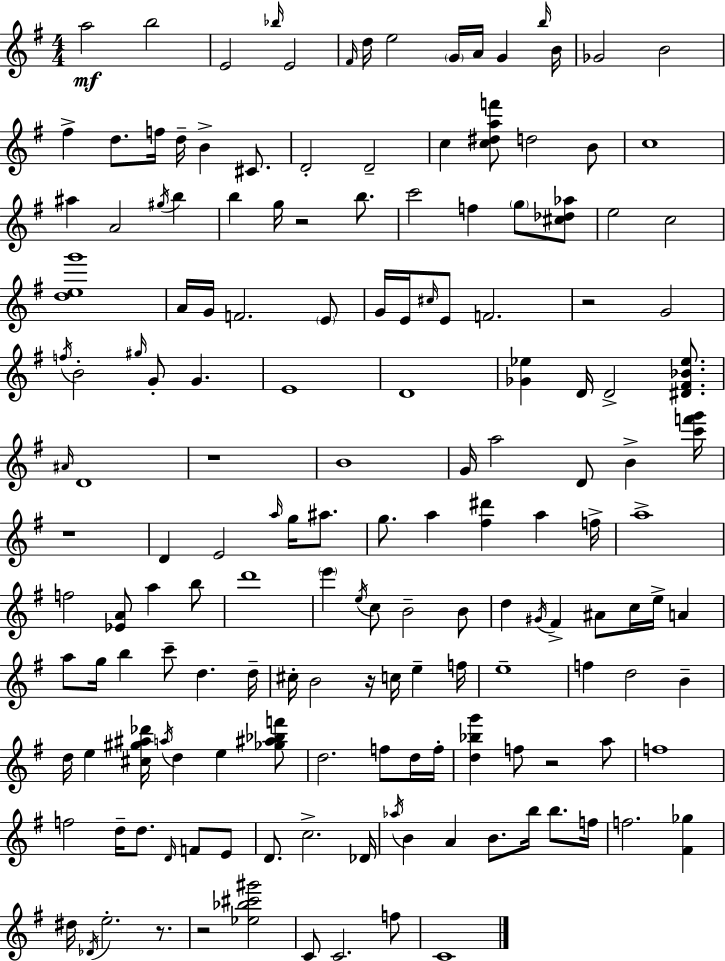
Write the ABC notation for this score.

X:1
T:
M:4/4
L:1/8
K:G
!mf!a4 b4 | E4 {_b/2} E4 | {F/2} d/2 e4 G/2 A/2 G2 {b/2} B/2 | _G4 B4 |
!accent!f2 d3/2 =f/2 !tenuto!d/2 !accent!B2 ^C3/2 | .D4 !tenuto!D4 | c2 [c^da=f'] =d4 B | c8 |
^a2 =A4 {/^g/2} b2 | b2 g/2 z4 b3/2 | c'4 =f2 g [^c_d_a] | e4 c4 |
[deg']8 | A/2 G/2 =F6 E | G/2 E/2 {^c/2} E =F6 | z4 G4 |
{/=f/2} .B4 {^g/2} .=G =G3 | E8 | D8 | [_G_e]2 D/2 !accent!D4 [^DF_B_e]3/2 |
{^A/2} D8 | z8 | B8 | G/2 a4 D !accent!B2 [c'=f'g']/2 |
z8 | D2 E4 {a/2} g/2 ^a3/2 | g3/2 a2 [f^d']2 a2 !accent!=f/2 | !accent!a8 |
=f4 [_EA] a2 b | d'8 | e'2 {/e/2} c !tenuto!B4 B | d2 {/^G/2} !accent!F2 ^A c/2 !accent!e/2 =A2 |
a g/2 b2 !tenuto!c' d3 !tenuto!d/2 | .^c/2 B4 z/2 =c/2 !tenuto!e2 =f/2 | !tenuto!e8 | =f2 d4 !tenuto!B2 |
d/2 e2 [^c^g^a_d']/2 {/=a/2} =d2 e2 [_g^a_b=f'] | d6 =f d/2 .=f/2 | [d_bg']2 =f z4 a | =f8 |
=f4 !tenuto!d/2 d3/2 {D/2} =F E | D3/2 !accent!c6 _D/2 | {/_a/2} B2 =A2 B3/2 b/2 b3/2 =f/2 | =f6 [^F_g]2 |
^d/2 {/_D/2} .e6 z3/2 | z4 [_e_b^c'^g']4 | C C6 =f | C8 |]